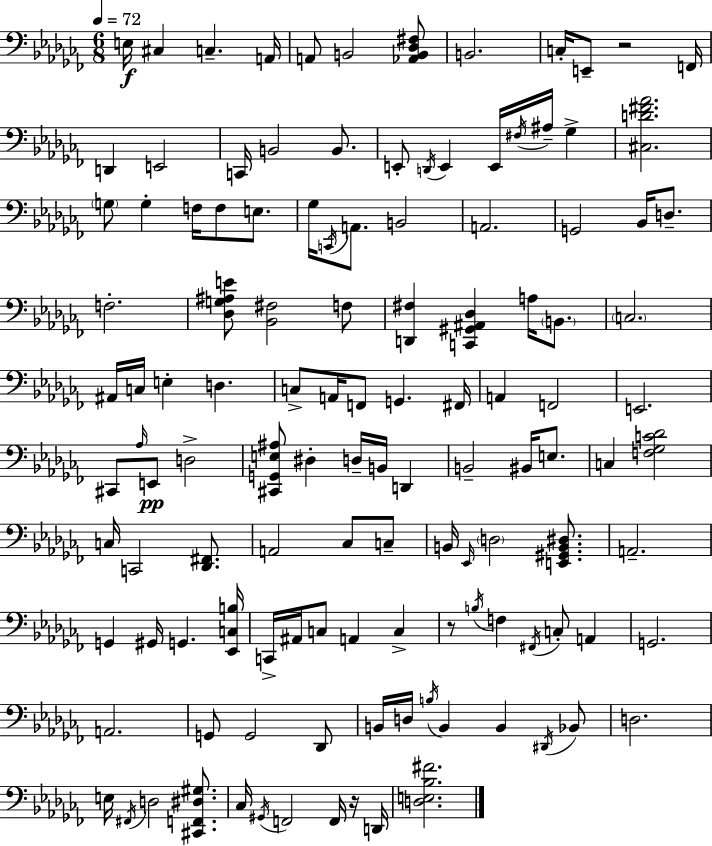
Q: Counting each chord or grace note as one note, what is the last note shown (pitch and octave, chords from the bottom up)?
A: [D3,E3,Bb3,F#4]